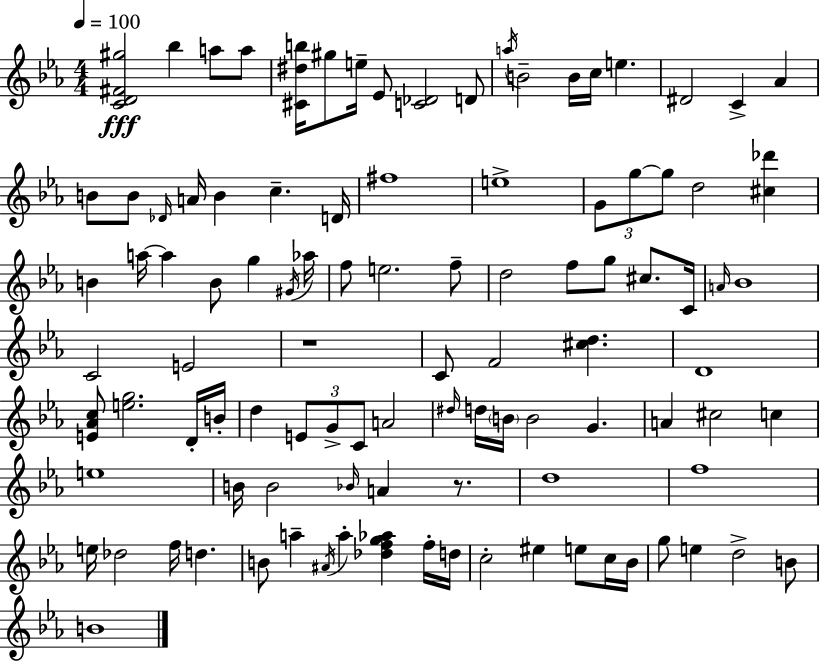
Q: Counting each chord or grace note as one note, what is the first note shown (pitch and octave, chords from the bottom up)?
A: [C4,D4,F#4,G#5]